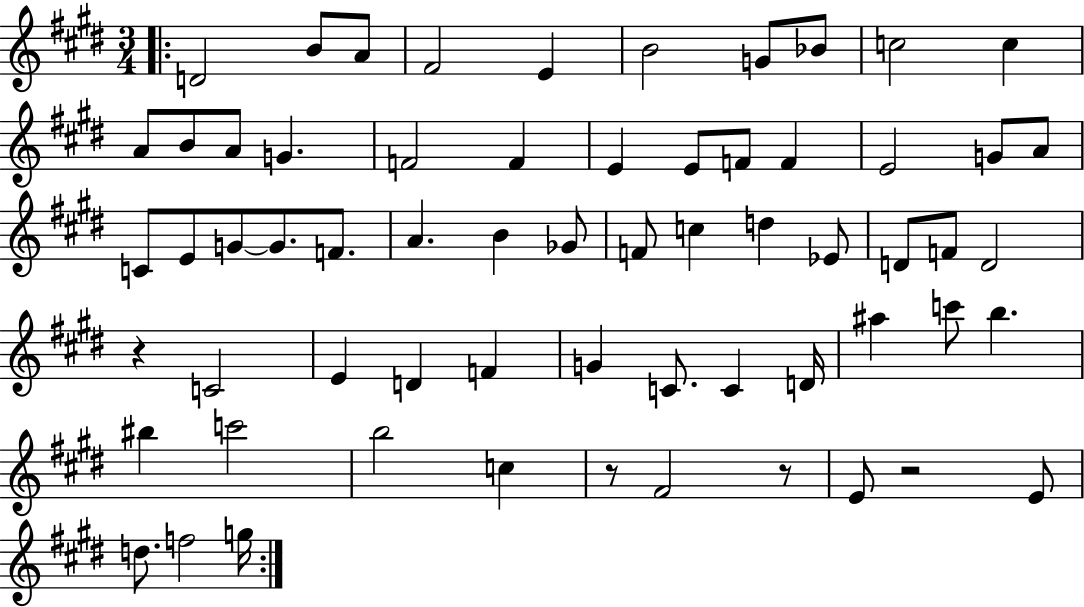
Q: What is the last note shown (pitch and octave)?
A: G5